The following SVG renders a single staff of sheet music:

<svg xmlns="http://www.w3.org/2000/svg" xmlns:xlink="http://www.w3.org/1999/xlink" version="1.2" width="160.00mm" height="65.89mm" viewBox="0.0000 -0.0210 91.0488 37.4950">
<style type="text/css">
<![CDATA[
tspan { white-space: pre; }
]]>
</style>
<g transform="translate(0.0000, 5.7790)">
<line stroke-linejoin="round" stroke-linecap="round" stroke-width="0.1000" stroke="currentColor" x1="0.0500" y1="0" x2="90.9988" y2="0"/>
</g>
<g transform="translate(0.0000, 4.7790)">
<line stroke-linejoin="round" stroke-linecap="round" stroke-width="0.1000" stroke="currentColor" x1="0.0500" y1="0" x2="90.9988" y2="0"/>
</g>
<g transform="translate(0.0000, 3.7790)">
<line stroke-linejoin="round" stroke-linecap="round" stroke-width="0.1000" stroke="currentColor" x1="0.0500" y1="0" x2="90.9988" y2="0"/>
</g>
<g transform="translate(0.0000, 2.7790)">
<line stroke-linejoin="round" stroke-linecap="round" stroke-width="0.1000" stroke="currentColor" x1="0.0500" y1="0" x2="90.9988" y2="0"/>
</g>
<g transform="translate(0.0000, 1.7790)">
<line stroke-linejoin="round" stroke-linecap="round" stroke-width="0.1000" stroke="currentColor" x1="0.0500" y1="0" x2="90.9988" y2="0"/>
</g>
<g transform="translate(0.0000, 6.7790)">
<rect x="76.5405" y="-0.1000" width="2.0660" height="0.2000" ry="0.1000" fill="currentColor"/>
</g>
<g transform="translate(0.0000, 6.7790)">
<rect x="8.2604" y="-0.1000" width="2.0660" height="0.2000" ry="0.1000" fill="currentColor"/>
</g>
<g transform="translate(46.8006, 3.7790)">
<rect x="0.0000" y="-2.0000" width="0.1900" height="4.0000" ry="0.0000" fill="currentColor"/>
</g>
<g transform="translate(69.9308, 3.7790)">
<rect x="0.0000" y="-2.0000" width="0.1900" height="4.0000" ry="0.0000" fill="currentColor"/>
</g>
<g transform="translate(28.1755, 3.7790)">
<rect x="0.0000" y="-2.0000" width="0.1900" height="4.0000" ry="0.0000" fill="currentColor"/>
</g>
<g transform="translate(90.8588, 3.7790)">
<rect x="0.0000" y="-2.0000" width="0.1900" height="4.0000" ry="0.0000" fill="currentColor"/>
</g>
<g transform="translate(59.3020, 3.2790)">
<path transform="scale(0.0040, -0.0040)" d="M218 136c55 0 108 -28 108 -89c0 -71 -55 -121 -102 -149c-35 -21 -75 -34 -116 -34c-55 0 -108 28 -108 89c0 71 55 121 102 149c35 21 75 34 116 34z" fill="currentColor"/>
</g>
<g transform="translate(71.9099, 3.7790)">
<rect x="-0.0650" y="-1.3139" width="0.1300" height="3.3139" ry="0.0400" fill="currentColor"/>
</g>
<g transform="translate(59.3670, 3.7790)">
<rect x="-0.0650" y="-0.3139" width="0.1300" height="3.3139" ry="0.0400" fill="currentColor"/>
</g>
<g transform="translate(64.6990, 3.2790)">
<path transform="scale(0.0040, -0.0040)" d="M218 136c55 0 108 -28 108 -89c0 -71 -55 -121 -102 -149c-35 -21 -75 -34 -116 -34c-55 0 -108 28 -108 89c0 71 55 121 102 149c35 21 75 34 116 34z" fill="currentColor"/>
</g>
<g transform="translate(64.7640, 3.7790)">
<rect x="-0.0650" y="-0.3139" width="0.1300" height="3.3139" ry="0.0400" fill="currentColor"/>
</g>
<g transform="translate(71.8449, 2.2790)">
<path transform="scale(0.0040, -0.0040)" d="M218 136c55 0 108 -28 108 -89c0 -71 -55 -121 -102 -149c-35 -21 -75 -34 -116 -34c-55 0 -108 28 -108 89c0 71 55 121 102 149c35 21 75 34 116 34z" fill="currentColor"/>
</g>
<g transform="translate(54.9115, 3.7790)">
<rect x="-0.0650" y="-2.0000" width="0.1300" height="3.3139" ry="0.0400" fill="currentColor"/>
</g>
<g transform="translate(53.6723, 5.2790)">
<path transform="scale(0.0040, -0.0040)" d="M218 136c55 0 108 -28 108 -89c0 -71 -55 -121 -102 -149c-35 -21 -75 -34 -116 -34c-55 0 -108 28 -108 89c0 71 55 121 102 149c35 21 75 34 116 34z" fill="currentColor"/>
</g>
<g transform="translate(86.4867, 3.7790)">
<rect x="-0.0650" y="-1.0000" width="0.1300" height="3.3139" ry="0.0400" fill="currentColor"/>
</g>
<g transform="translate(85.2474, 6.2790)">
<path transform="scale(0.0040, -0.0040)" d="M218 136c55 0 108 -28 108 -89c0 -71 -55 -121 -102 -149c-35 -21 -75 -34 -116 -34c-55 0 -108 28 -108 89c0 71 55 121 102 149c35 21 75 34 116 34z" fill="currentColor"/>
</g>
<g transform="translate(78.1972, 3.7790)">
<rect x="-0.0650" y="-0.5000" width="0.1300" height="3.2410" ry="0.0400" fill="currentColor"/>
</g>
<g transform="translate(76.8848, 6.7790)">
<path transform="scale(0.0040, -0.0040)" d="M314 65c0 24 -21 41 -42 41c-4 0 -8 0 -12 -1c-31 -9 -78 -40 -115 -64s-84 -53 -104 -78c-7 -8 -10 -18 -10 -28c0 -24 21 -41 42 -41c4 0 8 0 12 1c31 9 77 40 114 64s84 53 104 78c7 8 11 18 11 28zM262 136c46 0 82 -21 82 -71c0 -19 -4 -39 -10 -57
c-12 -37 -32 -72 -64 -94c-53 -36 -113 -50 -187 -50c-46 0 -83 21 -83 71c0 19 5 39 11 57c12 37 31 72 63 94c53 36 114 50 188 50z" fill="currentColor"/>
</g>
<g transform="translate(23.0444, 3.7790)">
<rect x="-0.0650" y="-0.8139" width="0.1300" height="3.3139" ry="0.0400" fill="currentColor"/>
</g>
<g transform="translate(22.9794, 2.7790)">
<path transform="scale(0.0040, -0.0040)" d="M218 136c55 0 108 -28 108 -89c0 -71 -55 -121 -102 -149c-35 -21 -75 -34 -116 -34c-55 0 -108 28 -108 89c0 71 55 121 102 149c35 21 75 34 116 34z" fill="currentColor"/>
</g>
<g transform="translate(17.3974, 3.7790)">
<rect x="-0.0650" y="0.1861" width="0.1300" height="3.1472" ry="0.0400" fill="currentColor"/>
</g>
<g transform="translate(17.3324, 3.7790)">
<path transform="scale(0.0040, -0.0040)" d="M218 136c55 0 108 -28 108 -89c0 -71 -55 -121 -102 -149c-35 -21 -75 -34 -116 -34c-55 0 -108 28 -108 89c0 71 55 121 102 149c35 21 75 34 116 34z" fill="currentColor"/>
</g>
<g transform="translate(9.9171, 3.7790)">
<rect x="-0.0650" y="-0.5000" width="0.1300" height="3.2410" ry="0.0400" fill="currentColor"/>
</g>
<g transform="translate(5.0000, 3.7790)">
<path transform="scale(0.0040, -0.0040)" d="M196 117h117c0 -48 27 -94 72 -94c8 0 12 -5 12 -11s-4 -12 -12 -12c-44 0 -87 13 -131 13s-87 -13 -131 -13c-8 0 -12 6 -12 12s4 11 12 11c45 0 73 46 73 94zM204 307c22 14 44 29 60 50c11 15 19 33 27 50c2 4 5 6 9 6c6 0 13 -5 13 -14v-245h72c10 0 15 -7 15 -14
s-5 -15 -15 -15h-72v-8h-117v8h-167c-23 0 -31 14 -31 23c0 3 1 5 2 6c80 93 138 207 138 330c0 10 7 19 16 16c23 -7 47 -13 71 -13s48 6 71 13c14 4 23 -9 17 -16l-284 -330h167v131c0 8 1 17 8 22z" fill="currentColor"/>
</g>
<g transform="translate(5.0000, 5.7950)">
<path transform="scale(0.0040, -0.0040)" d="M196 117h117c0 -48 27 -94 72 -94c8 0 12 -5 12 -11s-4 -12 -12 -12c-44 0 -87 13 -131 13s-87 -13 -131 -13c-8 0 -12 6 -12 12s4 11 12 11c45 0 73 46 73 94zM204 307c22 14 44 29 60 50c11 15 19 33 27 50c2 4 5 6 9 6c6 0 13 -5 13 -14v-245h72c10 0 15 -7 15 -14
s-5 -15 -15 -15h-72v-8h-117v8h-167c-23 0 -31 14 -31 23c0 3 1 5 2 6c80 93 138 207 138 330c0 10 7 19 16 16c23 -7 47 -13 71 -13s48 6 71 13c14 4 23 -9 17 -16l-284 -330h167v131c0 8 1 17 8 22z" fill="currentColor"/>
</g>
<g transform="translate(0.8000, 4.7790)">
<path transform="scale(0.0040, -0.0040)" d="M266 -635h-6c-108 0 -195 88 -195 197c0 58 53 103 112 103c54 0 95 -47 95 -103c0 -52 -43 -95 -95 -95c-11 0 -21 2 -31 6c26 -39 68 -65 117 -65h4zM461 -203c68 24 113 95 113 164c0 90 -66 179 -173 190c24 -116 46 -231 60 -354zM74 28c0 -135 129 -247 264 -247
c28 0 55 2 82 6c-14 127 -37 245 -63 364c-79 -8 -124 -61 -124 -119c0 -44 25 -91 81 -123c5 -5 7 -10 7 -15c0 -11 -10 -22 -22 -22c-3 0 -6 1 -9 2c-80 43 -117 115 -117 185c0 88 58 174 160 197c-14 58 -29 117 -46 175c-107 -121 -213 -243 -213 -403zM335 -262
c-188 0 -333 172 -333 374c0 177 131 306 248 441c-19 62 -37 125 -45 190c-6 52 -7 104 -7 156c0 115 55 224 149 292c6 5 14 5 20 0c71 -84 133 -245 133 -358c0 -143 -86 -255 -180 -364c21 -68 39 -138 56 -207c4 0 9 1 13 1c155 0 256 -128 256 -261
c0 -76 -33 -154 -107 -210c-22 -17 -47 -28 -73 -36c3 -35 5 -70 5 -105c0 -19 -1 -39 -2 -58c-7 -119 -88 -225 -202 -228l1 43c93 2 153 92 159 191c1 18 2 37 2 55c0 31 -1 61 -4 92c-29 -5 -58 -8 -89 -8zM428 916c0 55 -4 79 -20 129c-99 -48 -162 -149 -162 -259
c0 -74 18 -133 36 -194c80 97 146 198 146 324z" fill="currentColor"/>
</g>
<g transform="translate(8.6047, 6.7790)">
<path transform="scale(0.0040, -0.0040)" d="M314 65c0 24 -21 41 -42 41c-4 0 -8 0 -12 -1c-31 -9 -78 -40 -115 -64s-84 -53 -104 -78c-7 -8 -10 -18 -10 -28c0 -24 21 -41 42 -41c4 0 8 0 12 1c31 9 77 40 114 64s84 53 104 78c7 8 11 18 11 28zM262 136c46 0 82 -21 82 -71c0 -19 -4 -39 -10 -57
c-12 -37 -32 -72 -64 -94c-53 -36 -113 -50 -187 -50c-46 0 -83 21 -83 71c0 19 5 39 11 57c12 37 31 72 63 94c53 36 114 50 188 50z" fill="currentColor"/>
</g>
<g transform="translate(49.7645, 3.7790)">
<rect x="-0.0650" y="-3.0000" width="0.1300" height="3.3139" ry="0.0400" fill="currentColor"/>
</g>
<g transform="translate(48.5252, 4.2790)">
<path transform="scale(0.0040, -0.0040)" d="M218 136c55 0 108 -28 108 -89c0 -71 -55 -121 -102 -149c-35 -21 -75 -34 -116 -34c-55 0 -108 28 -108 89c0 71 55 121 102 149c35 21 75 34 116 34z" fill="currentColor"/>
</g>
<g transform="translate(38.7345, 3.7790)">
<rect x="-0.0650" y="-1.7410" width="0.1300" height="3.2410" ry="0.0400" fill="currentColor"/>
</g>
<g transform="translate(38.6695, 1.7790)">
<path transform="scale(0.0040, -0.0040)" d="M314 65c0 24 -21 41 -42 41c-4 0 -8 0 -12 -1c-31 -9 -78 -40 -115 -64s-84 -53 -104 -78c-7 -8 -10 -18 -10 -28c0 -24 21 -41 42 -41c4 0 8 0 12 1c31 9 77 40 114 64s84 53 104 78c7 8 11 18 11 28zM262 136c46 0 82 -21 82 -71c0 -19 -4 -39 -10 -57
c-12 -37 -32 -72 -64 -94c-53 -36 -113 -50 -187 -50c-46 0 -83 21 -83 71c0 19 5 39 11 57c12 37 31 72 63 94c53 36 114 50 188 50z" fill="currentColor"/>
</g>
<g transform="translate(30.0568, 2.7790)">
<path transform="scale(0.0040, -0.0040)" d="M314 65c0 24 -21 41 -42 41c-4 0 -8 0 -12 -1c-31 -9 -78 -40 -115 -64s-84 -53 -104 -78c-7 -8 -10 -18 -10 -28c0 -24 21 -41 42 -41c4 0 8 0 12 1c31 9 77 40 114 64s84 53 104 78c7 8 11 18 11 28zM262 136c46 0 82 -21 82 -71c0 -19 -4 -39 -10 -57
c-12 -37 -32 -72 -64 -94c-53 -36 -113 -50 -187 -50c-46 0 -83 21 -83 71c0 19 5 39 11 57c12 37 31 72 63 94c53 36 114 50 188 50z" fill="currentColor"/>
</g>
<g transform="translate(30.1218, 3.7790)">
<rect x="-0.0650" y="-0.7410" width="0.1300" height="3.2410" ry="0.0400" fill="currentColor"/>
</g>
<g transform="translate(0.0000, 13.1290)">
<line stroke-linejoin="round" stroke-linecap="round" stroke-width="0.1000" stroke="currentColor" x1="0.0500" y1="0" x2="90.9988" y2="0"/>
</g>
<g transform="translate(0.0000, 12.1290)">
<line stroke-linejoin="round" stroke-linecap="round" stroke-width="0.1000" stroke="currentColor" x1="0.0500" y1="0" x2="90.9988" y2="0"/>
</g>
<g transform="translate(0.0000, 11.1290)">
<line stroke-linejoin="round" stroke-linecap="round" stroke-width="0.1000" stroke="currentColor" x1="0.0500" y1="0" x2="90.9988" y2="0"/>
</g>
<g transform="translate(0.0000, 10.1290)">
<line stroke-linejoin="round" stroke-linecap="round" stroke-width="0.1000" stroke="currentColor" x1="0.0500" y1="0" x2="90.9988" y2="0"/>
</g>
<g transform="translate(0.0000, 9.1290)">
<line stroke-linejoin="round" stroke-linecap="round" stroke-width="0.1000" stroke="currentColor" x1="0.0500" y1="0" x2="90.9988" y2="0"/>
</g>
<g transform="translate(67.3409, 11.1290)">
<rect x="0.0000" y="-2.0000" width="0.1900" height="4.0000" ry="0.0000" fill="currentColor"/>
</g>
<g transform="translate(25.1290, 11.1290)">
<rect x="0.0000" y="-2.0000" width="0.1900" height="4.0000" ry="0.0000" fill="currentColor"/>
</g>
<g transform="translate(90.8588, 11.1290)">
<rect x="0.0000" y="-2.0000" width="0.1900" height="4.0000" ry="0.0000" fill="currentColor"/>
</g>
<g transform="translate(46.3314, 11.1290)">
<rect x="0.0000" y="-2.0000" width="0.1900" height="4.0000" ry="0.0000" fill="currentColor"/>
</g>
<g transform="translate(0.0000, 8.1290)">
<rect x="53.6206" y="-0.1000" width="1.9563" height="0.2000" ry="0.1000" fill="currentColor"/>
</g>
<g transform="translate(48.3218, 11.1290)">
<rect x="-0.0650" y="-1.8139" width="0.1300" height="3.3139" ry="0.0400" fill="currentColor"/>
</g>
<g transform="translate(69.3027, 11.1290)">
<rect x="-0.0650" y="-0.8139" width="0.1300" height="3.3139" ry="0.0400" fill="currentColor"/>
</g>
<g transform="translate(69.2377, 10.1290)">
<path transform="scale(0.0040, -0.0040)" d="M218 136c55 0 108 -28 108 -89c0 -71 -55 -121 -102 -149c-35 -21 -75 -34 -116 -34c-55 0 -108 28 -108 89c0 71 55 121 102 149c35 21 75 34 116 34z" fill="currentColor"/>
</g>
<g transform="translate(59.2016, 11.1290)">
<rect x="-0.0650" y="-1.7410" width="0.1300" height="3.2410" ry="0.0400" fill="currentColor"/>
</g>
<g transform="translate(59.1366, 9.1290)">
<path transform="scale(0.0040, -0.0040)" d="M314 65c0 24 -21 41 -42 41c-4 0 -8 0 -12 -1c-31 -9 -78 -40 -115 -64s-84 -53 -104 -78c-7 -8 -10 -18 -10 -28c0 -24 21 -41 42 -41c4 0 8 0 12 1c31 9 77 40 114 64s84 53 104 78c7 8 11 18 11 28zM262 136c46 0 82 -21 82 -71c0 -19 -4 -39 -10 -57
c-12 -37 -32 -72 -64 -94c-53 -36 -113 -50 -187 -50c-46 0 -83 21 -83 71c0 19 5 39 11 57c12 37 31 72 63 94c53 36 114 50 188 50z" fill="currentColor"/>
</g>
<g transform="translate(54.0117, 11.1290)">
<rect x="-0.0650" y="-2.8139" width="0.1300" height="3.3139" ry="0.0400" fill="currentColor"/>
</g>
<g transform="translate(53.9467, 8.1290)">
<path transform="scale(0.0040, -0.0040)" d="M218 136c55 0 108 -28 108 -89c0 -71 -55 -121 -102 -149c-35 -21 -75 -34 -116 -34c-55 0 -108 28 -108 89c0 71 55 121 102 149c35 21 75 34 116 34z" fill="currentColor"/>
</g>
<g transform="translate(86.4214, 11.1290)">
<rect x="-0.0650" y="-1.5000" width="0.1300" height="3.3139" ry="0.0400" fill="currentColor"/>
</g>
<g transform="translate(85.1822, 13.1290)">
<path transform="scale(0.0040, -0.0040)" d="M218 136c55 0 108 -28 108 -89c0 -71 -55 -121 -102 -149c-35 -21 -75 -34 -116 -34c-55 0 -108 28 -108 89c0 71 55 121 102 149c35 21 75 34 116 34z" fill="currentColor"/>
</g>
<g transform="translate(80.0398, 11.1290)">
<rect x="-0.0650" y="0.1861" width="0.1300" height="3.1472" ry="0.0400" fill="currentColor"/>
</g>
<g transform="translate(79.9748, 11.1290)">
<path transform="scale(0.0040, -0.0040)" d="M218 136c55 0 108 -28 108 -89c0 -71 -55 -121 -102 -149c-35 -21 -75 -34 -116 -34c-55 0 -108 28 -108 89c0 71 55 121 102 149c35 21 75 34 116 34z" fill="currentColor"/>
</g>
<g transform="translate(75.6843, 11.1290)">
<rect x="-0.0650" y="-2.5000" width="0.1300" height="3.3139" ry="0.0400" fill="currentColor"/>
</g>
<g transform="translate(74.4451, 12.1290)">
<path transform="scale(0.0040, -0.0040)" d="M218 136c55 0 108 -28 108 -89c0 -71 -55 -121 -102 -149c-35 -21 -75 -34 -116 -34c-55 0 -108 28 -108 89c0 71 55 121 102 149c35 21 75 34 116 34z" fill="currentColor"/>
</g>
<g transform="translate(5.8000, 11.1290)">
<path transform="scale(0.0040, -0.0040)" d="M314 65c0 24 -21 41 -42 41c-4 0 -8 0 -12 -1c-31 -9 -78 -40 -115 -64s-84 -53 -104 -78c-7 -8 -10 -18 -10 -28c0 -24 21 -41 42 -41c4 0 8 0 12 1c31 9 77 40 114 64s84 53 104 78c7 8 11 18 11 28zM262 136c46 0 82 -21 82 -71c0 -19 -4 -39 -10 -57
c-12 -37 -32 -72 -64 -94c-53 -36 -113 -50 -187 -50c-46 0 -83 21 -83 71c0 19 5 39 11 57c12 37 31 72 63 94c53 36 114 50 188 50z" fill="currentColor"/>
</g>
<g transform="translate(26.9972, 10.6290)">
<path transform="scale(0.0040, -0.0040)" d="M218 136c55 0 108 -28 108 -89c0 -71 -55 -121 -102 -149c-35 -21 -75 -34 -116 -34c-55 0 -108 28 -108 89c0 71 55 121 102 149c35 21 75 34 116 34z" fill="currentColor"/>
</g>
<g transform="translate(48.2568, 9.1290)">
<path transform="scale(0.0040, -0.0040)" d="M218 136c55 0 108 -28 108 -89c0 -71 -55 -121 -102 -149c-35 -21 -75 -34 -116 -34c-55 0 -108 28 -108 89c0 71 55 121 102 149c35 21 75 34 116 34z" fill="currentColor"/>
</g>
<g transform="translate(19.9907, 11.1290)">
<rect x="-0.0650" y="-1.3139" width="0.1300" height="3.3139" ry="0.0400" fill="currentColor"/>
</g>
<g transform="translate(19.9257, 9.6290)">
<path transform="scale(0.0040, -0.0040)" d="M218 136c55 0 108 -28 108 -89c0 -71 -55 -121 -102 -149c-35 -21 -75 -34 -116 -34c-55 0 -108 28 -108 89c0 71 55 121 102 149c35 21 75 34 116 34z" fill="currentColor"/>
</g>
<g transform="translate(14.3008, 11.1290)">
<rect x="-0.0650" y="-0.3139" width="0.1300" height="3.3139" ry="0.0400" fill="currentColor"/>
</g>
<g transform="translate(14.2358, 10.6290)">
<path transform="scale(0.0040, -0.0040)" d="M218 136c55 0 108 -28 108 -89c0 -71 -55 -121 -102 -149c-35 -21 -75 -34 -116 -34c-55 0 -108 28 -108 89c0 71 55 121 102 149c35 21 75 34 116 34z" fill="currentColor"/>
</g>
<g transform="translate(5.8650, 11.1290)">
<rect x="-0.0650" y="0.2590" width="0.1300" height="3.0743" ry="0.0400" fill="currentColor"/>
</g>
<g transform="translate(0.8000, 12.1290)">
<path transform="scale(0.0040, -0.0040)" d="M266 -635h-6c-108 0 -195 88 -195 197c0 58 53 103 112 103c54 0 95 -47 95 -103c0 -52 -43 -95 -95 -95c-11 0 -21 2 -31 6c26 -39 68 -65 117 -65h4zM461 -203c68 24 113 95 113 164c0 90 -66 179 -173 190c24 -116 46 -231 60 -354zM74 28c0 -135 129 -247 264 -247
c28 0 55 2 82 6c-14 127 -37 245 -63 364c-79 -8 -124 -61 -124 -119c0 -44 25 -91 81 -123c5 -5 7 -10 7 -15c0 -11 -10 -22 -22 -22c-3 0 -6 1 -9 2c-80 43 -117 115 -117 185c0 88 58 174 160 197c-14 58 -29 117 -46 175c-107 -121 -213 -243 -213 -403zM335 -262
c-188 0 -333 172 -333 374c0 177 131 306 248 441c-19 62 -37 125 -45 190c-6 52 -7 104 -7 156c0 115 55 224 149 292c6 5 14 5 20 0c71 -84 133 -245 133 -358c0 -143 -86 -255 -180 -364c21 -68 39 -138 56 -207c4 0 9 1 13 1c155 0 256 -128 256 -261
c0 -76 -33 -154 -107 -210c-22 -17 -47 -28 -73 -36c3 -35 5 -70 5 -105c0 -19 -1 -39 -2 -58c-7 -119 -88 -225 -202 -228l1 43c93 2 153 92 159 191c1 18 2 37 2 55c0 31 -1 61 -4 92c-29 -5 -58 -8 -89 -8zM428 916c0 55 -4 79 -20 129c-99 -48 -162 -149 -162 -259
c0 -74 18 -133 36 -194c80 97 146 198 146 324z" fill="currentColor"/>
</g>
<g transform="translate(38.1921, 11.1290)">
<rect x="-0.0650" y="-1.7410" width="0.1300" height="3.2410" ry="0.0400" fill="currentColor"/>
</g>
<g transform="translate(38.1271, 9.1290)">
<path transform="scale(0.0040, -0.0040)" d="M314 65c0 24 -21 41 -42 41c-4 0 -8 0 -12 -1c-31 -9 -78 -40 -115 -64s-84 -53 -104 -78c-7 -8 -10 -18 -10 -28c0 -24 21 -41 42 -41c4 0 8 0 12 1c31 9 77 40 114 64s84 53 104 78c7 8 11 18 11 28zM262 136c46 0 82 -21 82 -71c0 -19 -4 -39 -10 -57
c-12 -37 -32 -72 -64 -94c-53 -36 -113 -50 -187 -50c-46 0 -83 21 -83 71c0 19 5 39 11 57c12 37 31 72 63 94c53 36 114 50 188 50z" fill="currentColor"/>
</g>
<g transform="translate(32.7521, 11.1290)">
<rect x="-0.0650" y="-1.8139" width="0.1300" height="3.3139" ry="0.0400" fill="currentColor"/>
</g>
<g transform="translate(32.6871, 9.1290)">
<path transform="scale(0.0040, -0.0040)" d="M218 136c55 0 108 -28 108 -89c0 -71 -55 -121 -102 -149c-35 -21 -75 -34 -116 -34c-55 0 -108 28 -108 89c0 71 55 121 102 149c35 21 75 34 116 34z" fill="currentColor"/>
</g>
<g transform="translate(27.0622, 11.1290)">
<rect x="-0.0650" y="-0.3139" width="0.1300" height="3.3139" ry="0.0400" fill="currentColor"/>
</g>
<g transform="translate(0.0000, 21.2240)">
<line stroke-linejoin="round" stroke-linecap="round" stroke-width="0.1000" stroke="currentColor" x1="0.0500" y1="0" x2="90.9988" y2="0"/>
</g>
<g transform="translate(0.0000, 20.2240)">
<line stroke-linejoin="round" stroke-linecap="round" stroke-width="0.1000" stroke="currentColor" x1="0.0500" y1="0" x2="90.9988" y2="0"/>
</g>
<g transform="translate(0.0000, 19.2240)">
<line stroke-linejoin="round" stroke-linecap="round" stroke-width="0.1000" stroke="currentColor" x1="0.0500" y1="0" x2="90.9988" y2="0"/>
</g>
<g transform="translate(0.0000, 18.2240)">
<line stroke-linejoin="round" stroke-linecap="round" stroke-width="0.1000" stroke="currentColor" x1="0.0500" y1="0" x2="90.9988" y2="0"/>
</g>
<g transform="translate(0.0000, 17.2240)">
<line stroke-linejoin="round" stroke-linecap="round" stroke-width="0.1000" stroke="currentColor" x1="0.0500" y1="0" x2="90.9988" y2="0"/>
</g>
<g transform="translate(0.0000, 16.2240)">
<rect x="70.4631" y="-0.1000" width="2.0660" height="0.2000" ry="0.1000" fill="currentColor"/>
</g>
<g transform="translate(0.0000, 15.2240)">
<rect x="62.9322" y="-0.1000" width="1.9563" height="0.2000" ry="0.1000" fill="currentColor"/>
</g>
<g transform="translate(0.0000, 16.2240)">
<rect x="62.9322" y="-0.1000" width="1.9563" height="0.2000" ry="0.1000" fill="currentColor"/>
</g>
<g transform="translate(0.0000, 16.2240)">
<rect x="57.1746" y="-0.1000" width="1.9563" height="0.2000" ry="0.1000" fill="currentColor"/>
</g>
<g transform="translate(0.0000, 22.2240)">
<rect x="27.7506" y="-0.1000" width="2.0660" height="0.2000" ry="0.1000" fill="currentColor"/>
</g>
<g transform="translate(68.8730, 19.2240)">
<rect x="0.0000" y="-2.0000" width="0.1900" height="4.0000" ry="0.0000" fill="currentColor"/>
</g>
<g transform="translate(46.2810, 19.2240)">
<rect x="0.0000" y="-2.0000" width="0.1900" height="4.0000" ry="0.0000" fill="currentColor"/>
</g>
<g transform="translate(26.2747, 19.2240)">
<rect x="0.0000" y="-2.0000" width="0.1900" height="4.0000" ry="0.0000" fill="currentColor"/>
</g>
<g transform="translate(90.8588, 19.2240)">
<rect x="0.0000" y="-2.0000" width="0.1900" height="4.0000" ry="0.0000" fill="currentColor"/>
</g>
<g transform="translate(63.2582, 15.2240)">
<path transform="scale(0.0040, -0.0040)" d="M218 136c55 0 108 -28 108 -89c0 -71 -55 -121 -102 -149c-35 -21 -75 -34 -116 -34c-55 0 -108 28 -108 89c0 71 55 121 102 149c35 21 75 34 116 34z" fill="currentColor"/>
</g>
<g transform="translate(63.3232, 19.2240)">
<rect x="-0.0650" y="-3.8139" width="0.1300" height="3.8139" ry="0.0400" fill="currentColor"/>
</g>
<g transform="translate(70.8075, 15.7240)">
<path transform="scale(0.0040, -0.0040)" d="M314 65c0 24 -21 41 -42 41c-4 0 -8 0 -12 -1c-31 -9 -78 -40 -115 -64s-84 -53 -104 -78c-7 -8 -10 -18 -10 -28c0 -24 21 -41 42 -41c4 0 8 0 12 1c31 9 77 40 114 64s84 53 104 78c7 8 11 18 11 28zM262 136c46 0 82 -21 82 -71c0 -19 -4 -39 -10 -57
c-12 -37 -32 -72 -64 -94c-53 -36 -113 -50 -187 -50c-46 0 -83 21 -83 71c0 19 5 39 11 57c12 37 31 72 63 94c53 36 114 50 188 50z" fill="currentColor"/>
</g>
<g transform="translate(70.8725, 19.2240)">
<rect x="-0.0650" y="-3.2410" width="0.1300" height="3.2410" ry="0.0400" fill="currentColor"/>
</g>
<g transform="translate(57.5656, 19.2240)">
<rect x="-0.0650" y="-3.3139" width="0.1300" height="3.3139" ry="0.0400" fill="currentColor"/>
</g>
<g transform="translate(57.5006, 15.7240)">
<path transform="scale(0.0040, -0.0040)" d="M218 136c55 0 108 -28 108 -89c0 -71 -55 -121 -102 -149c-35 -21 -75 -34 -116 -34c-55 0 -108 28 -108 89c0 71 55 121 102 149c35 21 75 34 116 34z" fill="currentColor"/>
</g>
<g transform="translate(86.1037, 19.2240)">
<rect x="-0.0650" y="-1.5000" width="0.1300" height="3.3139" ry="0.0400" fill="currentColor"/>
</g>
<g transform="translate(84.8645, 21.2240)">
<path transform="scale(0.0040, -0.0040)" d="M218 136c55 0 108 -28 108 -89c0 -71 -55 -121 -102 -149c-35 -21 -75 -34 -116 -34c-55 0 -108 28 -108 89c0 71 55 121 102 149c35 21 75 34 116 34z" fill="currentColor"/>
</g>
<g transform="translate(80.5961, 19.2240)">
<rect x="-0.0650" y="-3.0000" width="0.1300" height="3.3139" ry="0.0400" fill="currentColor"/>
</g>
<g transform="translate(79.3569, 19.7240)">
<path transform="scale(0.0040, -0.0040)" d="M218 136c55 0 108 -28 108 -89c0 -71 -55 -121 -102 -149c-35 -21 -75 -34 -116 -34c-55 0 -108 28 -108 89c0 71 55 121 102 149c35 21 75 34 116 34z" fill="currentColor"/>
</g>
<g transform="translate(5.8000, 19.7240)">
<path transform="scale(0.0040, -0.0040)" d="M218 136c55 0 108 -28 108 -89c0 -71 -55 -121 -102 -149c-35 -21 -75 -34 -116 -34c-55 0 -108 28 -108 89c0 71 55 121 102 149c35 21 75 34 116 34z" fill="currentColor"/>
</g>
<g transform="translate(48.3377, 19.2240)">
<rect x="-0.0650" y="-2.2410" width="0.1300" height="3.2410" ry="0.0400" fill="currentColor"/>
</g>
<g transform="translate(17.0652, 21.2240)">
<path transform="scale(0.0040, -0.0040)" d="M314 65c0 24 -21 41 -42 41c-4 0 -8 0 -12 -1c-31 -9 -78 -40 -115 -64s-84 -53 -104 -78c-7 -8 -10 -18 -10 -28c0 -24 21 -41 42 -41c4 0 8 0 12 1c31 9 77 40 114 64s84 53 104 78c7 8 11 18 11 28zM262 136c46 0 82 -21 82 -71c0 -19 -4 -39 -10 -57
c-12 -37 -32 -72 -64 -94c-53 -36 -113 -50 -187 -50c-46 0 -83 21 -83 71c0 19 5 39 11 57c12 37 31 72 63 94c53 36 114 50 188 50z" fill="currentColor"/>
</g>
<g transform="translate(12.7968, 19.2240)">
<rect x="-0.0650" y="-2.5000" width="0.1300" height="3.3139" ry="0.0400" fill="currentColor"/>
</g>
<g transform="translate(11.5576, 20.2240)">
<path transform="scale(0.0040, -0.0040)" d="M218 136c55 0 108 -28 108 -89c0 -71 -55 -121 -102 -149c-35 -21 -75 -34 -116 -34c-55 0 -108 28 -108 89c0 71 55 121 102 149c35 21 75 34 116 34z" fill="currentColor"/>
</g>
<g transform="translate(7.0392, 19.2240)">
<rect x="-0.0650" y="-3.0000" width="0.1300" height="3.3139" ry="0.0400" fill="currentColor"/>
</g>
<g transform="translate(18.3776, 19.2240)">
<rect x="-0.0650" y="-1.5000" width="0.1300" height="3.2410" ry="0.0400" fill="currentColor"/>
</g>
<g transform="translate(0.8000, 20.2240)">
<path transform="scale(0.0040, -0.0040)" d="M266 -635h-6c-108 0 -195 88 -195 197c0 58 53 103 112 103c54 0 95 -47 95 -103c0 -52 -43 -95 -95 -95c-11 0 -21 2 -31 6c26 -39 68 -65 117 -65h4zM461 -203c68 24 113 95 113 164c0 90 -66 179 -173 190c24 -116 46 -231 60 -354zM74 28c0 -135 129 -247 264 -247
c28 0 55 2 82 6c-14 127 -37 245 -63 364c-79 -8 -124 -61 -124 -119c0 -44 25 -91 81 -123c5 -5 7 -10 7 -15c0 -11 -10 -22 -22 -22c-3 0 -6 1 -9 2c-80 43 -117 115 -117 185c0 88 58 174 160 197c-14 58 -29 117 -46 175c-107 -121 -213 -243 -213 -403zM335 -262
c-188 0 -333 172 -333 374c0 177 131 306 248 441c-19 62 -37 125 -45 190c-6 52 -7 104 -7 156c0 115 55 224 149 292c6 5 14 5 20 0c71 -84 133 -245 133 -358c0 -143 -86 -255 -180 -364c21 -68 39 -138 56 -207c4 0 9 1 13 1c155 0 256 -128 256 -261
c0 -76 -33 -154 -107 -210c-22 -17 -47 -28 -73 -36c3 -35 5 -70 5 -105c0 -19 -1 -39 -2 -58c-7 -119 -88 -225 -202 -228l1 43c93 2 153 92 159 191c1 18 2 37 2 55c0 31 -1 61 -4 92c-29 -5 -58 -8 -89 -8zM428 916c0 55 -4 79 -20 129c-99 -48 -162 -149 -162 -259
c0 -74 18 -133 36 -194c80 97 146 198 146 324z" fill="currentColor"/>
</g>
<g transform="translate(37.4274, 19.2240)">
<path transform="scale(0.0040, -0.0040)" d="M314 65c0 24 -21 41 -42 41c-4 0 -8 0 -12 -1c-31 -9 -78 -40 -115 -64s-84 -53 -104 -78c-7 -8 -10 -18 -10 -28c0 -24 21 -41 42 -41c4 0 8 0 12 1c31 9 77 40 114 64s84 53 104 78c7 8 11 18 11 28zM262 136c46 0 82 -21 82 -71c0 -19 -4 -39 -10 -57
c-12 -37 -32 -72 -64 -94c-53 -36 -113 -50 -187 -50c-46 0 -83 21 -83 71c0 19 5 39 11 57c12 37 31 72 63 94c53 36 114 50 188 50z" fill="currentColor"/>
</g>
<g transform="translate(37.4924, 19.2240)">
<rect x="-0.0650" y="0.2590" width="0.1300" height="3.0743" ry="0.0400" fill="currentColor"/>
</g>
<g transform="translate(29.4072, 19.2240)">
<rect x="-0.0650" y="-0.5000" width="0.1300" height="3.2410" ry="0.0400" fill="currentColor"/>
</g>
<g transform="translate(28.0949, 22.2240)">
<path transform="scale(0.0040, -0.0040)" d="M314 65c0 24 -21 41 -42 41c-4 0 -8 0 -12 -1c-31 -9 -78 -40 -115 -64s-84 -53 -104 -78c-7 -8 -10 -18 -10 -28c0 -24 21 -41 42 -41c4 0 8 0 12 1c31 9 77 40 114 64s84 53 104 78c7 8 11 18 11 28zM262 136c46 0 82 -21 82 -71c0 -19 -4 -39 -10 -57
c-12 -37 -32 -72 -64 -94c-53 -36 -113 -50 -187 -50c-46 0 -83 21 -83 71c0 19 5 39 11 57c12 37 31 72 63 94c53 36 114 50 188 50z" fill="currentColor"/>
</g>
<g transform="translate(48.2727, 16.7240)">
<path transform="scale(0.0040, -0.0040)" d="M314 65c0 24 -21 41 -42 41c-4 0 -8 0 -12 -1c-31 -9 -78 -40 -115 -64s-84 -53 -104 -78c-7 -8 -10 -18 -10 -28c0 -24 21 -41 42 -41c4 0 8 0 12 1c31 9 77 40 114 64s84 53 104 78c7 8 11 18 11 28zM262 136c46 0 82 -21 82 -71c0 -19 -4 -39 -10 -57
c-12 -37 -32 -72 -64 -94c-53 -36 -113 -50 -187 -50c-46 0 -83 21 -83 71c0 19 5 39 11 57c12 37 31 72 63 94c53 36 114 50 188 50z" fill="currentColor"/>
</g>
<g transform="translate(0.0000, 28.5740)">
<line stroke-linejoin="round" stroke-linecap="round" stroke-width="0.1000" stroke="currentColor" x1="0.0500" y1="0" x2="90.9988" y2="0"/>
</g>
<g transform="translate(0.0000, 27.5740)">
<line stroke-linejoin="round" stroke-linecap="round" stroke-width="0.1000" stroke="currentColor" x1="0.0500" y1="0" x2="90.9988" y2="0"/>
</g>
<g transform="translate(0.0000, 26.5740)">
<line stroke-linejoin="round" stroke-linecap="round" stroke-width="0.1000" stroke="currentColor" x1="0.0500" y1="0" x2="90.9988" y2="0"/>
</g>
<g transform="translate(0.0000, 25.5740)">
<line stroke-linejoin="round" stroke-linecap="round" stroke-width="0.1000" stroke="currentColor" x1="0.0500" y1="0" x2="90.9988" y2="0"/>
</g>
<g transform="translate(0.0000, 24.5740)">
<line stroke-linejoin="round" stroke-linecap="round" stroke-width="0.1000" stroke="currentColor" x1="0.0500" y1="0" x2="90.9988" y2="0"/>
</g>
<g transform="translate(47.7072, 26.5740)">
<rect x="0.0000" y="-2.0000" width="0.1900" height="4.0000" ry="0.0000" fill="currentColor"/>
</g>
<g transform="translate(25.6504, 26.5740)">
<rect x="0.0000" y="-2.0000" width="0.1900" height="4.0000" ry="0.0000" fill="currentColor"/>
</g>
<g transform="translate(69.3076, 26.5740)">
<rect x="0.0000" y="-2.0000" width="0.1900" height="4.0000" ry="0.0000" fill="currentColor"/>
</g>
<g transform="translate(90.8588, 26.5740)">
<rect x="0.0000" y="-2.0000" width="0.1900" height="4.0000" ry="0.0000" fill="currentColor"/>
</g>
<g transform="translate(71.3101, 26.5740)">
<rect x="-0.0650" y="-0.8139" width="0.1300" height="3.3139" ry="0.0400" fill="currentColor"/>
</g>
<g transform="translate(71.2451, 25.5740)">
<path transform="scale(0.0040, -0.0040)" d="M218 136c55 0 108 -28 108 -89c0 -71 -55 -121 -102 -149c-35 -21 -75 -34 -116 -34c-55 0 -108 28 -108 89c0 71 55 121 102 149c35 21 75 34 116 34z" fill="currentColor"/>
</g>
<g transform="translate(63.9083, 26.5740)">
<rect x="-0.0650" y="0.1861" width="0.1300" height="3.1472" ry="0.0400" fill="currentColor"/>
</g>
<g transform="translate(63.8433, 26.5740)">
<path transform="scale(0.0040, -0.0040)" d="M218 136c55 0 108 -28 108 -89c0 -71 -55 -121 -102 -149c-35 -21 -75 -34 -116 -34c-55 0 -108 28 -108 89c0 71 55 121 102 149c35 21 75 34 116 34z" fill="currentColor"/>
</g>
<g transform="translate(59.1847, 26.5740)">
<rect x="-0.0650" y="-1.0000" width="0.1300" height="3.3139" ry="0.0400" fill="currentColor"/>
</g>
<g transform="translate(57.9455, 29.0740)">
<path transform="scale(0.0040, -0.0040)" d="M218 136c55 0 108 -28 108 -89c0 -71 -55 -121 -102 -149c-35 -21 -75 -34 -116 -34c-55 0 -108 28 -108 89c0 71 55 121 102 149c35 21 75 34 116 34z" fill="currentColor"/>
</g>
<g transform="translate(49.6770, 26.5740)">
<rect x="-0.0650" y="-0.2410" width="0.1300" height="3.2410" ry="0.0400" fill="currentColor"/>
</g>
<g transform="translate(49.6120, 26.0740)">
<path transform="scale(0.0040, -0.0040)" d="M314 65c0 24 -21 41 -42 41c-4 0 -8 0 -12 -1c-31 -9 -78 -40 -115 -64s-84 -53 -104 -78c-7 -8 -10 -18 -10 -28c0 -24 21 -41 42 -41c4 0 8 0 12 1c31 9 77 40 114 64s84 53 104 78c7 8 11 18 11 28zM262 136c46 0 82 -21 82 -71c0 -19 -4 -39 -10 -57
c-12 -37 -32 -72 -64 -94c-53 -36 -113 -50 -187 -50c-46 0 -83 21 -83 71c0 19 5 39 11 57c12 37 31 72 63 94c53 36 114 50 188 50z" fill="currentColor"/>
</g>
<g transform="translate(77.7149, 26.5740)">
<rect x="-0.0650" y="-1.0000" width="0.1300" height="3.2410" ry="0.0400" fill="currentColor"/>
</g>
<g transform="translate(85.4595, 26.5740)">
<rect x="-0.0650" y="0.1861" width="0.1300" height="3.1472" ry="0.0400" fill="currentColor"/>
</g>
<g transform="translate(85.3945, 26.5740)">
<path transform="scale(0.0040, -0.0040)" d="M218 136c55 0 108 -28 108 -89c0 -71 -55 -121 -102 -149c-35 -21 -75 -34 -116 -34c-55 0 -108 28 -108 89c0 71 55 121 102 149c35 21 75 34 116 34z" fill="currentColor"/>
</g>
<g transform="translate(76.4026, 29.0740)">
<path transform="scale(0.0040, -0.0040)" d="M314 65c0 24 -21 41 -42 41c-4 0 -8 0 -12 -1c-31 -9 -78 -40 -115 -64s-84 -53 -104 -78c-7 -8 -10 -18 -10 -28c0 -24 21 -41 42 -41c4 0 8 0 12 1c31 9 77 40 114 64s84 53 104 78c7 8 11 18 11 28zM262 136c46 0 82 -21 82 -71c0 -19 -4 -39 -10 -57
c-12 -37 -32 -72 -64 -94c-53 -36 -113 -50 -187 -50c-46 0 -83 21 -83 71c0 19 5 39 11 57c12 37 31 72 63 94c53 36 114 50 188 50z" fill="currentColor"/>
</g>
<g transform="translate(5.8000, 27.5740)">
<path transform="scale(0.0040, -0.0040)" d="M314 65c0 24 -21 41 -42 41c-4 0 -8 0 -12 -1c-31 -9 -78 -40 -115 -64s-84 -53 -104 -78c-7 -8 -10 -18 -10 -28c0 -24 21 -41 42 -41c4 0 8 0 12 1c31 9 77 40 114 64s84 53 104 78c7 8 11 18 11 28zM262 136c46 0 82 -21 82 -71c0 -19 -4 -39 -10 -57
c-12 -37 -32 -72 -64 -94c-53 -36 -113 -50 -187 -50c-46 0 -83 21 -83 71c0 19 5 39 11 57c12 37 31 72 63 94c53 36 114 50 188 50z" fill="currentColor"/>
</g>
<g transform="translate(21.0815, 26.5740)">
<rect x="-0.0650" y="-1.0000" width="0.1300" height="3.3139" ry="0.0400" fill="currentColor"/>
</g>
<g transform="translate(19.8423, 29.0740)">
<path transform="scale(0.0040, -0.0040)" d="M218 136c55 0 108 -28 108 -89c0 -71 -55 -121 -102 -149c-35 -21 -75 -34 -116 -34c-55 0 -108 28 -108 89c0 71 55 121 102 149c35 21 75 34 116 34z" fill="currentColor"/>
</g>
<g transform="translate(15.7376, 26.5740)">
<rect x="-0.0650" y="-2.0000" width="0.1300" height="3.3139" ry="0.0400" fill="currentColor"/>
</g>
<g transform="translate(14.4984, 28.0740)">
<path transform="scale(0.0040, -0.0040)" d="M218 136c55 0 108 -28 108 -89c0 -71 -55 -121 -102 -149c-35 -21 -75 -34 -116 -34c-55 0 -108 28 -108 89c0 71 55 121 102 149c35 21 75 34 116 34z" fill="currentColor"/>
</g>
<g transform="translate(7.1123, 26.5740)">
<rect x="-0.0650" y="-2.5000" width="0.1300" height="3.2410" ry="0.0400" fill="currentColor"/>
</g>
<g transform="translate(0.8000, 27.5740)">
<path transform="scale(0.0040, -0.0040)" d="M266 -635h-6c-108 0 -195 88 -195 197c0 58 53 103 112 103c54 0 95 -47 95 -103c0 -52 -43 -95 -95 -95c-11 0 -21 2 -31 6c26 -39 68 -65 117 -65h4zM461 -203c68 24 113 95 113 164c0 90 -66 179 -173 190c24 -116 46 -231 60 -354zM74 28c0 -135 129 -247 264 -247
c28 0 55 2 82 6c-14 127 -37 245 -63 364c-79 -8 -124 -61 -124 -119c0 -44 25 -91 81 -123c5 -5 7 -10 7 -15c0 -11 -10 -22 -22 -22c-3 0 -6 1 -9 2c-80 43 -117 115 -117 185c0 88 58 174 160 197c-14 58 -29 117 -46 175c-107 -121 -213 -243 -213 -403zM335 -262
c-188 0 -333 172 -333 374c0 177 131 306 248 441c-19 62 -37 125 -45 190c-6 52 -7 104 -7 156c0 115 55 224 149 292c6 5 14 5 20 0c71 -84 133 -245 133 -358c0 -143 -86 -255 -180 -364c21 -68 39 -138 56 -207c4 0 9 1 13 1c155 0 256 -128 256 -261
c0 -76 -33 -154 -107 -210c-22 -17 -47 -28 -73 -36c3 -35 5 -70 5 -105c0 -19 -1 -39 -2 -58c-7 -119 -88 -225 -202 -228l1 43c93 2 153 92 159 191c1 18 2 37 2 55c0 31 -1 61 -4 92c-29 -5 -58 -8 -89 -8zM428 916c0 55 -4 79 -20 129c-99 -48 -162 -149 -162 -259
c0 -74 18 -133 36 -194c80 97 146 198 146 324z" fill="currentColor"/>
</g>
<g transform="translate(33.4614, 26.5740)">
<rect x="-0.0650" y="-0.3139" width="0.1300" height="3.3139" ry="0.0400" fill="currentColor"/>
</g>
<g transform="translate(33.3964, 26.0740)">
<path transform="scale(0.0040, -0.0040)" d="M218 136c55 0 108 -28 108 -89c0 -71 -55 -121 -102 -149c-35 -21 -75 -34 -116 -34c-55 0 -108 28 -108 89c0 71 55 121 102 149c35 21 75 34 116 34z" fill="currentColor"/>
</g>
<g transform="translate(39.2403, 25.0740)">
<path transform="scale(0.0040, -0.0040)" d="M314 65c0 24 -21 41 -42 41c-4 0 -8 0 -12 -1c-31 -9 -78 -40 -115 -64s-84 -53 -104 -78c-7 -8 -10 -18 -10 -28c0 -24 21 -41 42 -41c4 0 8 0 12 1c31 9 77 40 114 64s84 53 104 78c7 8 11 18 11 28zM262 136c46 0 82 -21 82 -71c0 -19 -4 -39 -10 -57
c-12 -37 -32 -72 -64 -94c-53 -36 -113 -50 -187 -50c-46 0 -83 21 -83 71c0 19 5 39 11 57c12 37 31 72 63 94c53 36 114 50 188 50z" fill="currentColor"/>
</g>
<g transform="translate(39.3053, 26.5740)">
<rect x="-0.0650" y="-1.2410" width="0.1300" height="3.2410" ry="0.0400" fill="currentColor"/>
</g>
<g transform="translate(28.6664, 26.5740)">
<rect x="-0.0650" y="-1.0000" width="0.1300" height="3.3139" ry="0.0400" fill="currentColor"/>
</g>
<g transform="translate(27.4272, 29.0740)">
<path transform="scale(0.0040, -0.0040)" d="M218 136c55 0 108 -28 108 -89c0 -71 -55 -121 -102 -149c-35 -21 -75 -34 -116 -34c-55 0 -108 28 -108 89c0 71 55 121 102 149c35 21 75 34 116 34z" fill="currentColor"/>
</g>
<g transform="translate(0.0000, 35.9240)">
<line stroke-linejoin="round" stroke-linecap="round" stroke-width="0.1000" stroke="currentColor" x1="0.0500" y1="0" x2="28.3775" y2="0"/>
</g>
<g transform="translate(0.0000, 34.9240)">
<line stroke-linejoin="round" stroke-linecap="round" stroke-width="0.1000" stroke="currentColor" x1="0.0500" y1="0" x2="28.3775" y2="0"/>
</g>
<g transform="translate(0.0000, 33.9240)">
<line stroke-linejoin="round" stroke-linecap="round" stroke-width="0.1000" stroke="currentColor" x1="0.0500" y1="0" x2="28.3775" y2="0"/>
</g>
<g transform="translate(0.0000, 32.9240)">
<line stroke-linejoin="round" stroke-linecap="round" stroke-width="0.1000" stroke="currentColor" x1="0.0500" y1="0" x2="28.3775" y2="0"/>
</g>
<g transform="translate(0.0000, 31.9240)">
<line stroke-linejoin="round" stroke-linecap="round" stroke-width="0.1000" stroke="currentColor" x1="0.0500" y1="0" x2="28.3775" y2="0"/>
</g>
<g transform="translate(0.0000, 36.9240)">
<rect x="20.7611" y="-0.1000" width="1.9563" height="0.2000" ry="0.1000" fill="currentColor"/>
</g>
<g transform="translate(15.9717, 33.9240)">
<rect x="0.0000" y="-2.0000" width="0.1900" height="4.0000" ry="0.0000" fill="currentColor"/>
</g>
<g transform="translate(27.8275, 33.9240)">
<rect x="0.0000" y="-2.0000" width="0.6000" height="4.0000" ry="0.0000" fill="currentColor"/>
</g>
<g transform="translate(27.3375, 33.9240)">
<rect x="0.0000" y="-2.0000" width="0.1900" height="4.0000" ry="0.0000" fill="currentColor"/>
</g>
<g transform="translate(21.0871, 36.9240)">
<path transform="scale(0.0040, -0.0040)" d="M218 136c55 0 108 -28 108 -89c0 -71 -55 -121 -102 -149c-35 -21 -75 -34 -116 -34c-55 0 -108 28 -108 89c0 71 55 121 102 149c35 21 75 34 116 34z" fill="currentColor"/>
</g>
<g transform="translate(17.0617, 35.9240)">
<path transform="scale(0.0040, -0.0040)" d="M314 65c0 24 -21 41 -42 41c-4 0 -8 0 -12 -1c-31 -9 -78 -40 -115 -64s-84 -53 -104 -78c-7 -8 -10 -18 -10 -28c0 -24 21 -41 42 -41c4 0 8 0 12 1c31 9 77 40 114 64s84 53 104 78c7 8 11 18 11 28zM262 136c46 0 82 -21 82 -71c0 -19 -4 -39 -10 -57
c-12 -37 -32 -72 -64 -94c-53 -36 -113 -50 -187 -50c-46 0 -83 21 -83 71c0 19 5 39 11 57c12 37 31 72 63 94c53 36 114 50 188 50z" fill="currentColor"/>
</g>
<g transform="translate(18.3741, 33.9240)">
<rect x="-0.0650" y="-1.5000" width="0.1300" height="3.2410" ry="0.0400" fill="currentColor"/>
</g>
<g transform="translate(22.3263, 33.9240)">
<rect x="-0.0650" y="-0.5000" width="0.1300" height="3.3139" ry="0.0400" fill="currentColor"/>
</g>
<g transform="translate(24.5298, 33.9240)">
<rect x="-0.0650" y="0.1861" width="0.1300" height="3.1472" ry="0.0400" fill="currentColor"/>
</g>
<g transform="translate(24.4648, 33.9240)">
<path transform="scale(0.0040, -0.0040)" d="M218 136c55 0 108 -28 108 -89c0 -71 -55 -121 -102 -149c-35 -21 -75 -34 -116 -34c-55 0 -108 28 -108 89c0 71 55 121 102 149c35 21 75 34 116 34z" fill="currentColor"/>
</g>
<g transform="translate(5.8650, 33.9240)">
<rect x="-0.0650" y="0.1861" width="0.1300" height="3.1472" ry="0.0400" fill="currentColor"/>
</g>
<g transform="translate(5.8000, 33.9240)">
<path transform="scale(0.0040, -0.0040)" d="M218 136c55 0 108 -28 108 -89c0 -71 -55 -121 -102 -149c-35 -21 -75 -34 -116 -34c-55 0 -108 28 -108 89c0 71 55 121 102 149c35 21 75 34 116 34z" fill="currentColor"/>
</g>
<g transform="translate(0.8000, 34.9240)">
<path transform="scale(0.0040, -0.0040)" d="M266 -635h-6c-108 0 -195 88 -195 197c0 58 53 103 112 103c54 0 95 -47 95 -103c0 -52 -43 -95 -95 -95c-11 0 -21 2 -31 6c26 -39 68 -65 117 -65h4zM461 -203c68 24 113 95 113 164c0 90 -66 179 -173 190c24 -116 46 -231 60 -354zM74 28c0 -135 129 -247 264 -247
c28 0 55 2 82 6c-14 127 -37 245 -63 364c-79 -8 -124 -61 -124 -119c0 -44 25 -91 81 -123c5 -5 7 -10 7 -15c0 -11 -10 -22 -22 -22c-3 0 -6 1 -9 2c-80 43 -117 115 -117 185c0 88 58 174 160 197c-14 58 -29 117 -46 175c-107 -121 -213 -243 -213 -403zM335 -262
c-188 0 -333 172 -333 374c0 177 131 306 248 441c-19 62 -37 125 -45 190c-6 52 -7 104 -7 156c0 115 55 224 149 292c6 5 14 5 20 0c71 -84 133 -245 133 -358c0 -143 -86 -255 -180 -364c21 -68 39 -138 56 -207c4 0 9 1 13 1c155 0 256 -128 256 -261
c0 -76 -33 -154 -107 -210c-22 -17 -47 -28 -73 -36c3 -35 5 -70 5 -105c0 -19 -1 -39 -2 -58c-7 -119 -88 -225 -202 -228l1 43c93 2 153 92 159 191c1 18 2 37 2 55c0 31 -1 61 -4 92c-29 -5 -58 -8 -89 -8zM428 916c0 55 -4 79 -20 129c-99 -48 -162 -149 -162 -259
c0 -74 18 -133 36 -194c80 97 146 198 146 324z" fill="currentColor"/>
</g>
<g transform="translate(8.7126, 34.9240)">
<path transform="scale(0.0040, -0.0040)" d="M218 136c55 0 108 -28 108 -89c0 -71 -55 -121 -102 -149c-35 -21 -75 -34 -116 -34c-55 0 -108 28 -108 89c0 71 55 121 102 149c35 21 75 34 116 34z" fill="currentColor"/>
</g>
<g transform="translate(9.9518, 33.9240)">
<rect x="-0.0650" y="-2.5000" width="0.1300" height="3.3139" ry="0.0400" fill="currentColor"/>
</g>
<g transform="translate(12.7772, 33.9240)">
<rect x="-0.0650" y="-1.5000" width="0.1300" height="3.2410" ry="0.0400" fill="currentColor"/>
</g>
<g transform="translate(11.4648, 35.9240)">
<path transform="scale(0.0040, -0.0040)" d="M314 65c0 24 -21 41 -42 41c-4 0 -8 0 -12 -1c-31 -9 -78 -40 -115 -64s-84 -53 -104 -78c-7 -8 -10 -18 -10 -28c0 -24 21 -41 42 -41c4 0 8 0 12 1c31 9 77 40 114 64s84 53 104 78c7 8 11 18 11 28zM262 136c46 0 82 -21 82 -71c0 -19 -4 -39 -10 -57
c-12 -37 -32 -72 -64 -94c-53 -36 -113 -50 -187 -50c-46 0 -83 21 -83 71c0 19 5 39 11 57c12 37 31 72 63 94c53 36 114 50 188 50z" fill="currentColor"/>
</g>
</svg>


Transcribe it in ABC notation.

X:1
T:
M:4/4
L:1/8
K:C
C4 B2 d2 | d4 f4 | A2 F2 c2 c2 | e2 C4 D2 |
B4 c2 e2 | c2 f2 f4 | f2 a2 f4 | d2 G2 B2 E2 |
A2 G2 E4 | C4 B4 | g4 b2 c'2 | b4 A2 E2 |
G4 F2 D2 | D2 c2 e4 | c4 D2 B2 | d2 D4 B2 |
B2 G2 E4 | E4 C2 B2 |]